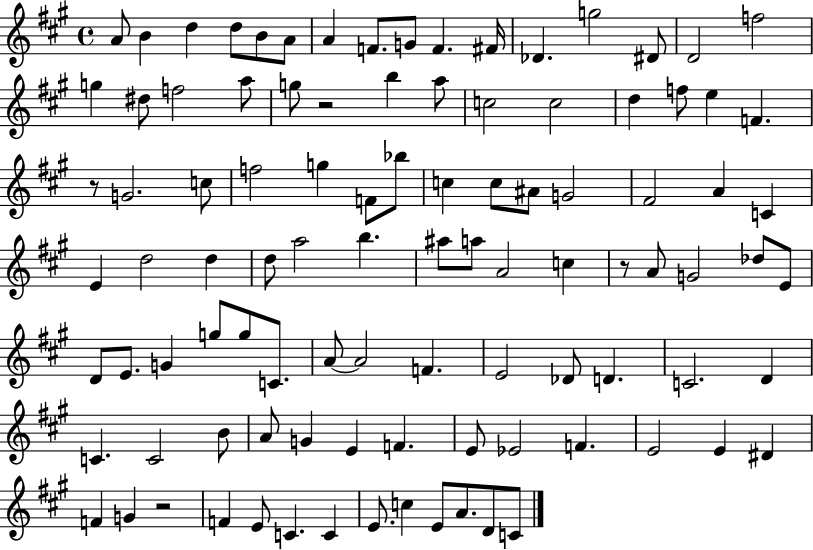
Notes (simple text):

A4/e B4/q D5/q D5/e B4/e A4/e A4/q F4/e. G4/e F4/q. F#4/s Db4/q. G5/h D#4/e D4/h F5/h G5/q D#5/e F5/h A5/e G5/e R/h B5/q A5/e C5/h C5/h D5/q F5/e E5/q F4/q. R/e G4/h. C5/e F5/h G5/q F4/e Bb5/e C5/q C5/e A#4/e G4/h F#4/h A4/q C4/q E4/q D5/h D5/q D5/e A5/h B5/q. A#5/e A5/e A4/h C5/q R/e A4/e G4/h Db5/e E4/e D4/e E4/e. G4/q G5/e G5/e C4/e. A4/e A4/h F4/q. E4/h Db4/e D4/q. C4/h. D4/q C4/q. C4/h B4/e A4/e G4/q E4/q F4/q. E4/e Eb4/h F4/q. E4/h E4/q D#4/q F4/q G4/q R/h F4/q E4/e C4/q. C4/q E4/e. C5/q E4/e A4/e. D4/e C4/e